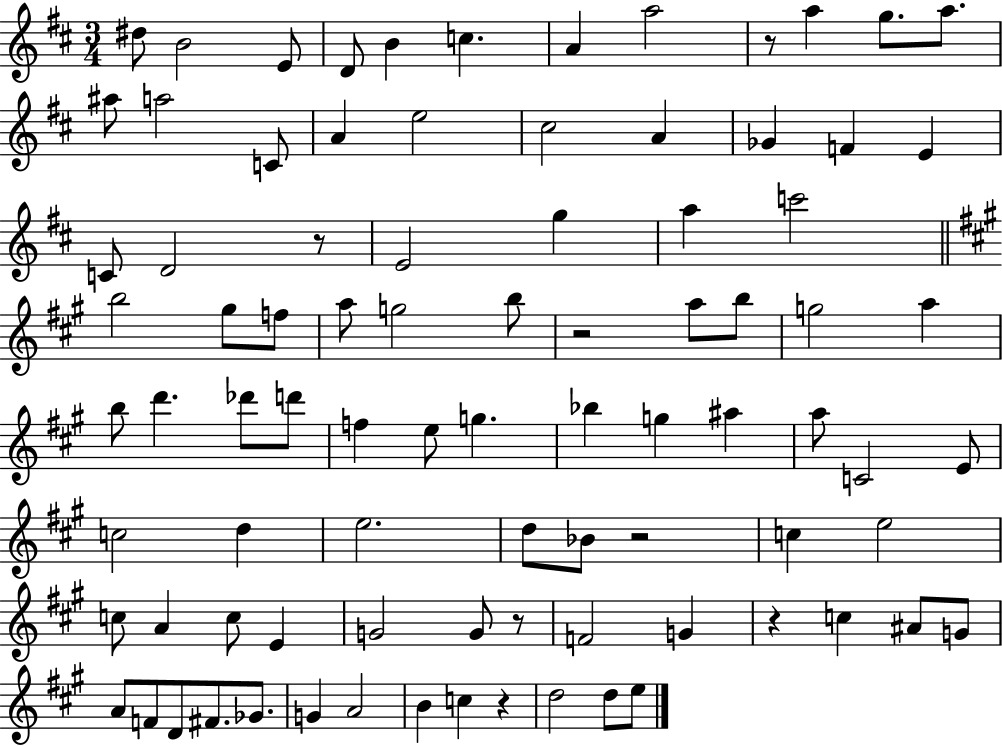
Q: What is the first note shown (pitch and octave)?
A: D#5